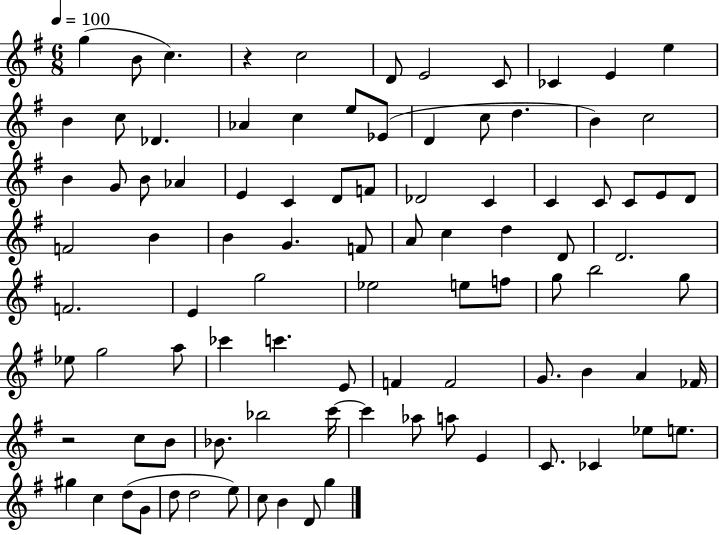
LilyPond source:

{
  \clef treble
  \numericTimeSignature
  \time 6/8
  \key g \major
  \tempo 4 = 100
  g''4( b'8 c''4.) | r4 c''2 | d'8 e'2 c'8 | ces'4 e'4 e''4 | \break b'4 c''8 des'4. | aes'4 c''4 e''8 ees'8( | d'4 c''8 d''4. | b'4) c''2 | \break b'4 g'8 b'8 aes'4 | e'4 c'4 d'8 f'8 | des'2 c'4 | c'4 c'8 c'8 e'8 d'8 | \break f'2 b'4 | b'4 g'4. f'8 | a'8 c''4 d''4 d'8 | d'2. | \break f'2. | e'4 g''2 | ees''2 e''8 f''8 | g''8 b''2 g''8 | \break ees''8 g''2 a''8 | ces'''4 c'''4. e'8 | f'4 f'2 | g'8. b'4 a'4 fes'16 | \break r2 c''8 b'8 | bes'8. bes''2 c'''16~ | c'''4 aes''8 a''8 e'4 | c'8. ces'4 ees''8 e''8. | \break gis''4 c''4 d''8( g'8 | d''8 d''2 e''8) | c''8 b'4 d'8 g''4 | \bar "|."
}